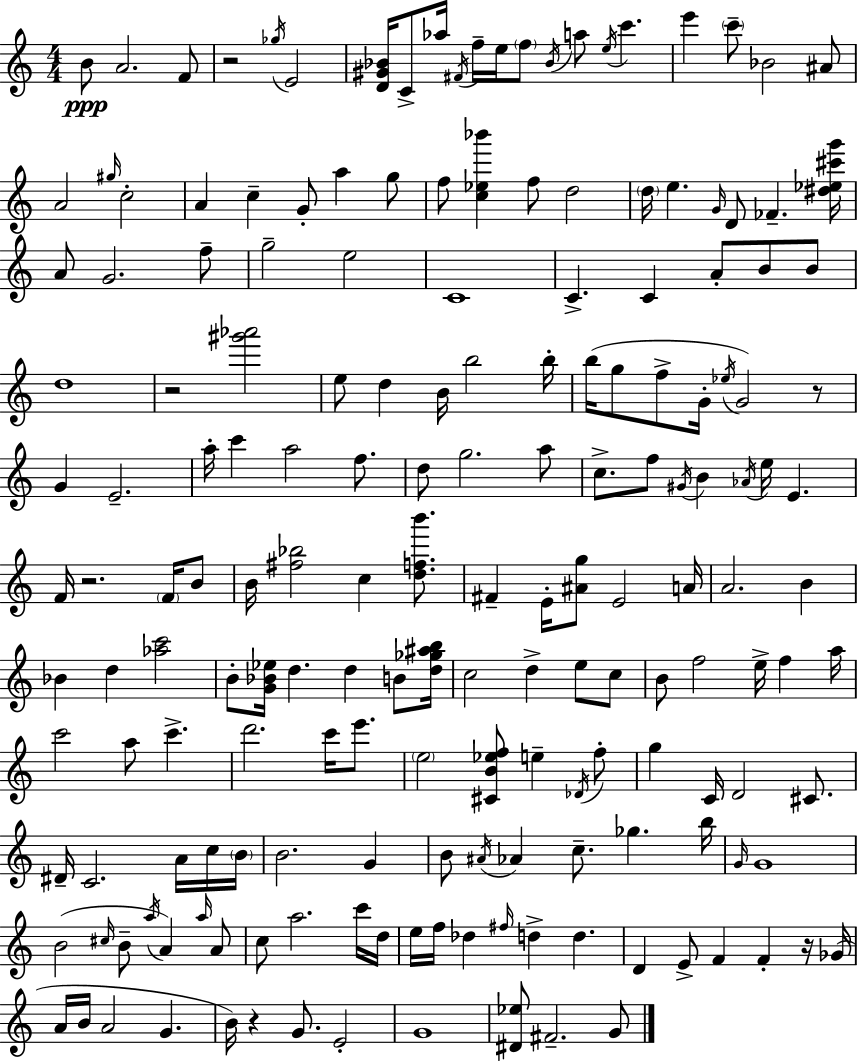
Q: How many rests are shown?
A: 6